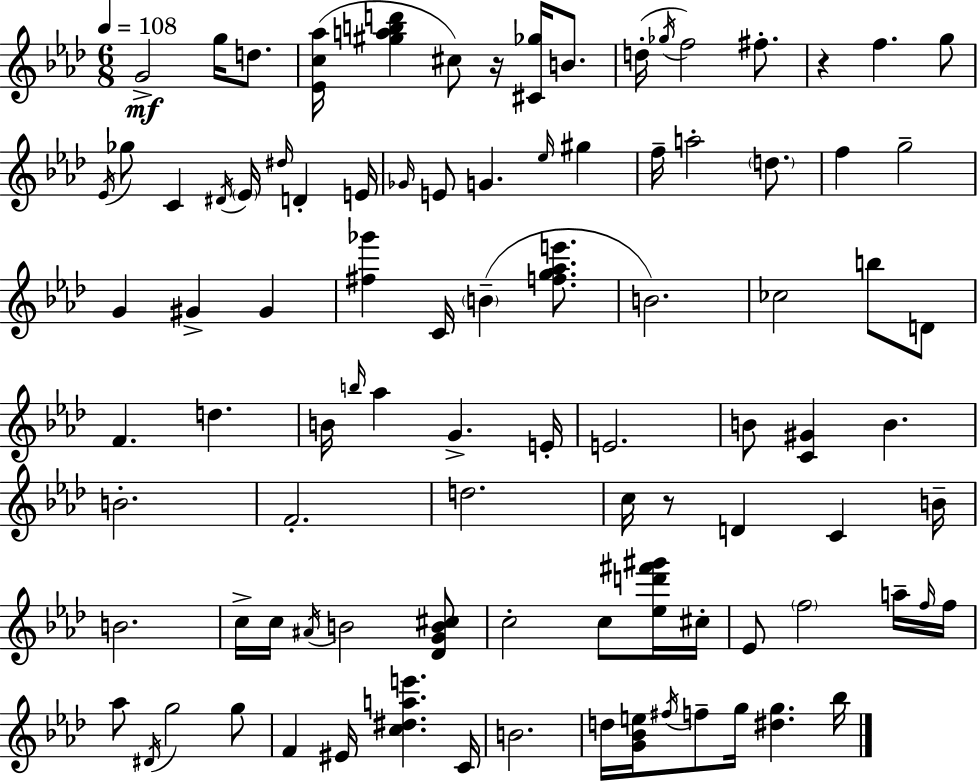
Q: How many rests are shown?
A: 3